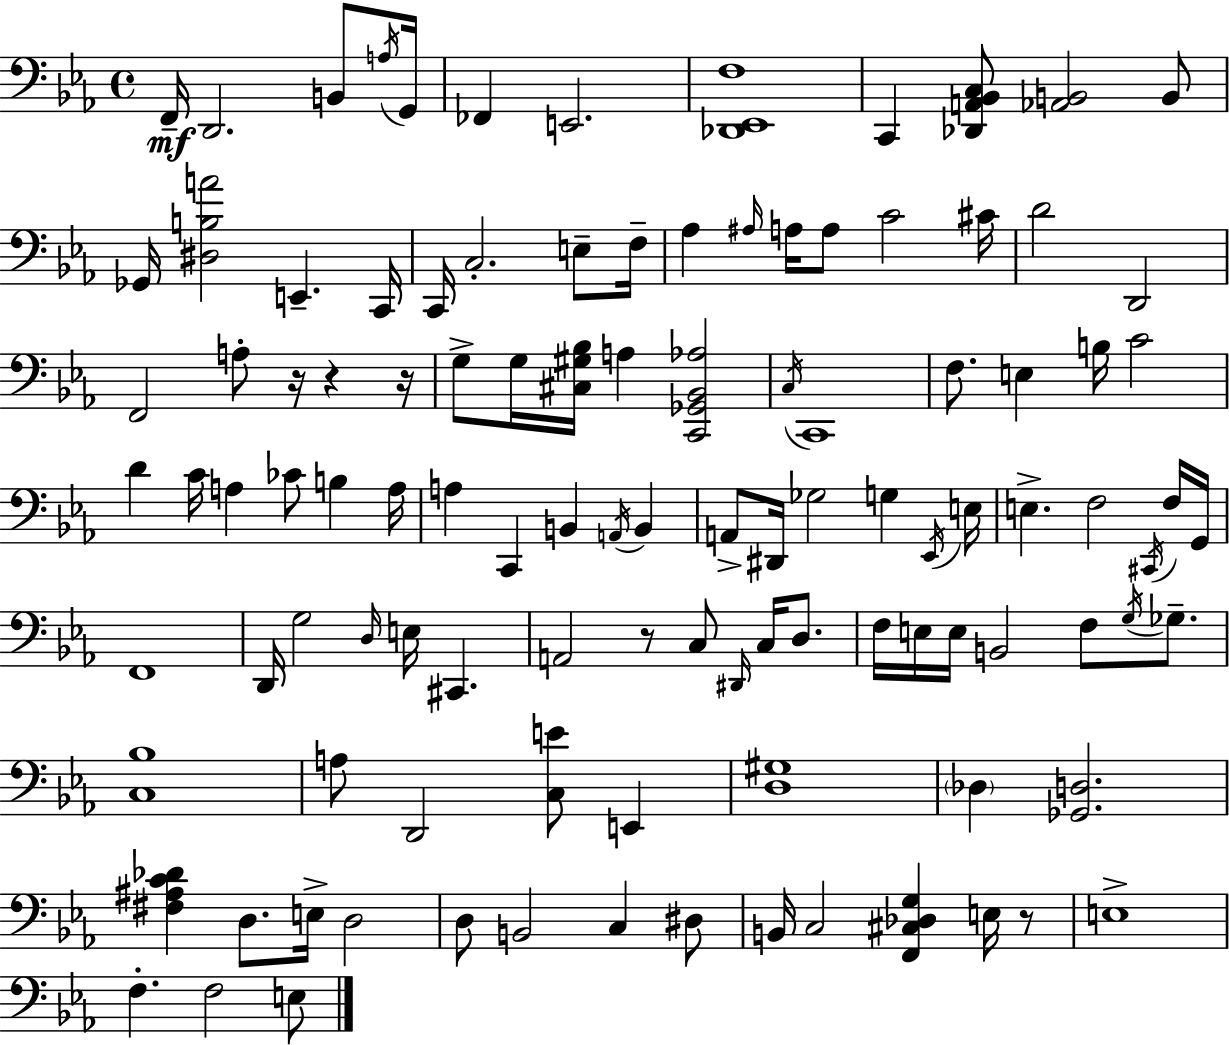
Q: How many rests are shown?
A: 5